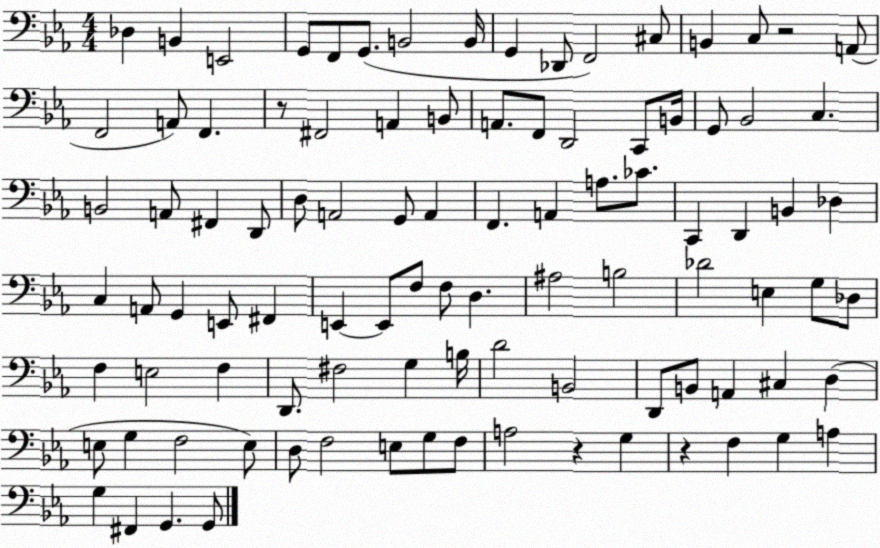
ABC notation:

X:1
T:
M:4/4
L:1/8
K:Eb clef=bass
_D,2 =B,,2 =E,,4 | G,, F,, (G,,3/2 =B,,4 =B,,/2 | G,,2 _D,, F,,4) ^C, | =B,,2 C, z4 (=A,, |
F,,4 =A,,) F,,3 | z ^F,,4 =A,,2 =B,, | =A,,3/2 F,, D,,4 C,, =B,,/2 | G,, B,,4 C,3 |
=B,,4 =A,, ^F,,2 D,, | D, =A,,4 G,, =A,,2 | F,,3 =A,,2 =A,3/2 _C3/2 | C,,2 D,,2 =B,,2 _D,2 |
C,2 =A,, G,,2 =E,, ^F,,2 | =E,,2- =E,, F, F, D,3 | ^A,4 =B,4 | _D4 =E,2 G, _D, |
F,2 =E,4 F,2 | D,,3/2 ^F,4 G,2 =B,/2 | D4 =B,,4 | D,, =B,, =A,,2 ^C,2 (D,2 |
=E, G,2 F,4 =E,) | D, F,4 =E, G, F, | =A,4 z2 G,2 | z2 F,2 G,2 =A,2 |
G,2 ^F,,2 G,,3 G,, |]